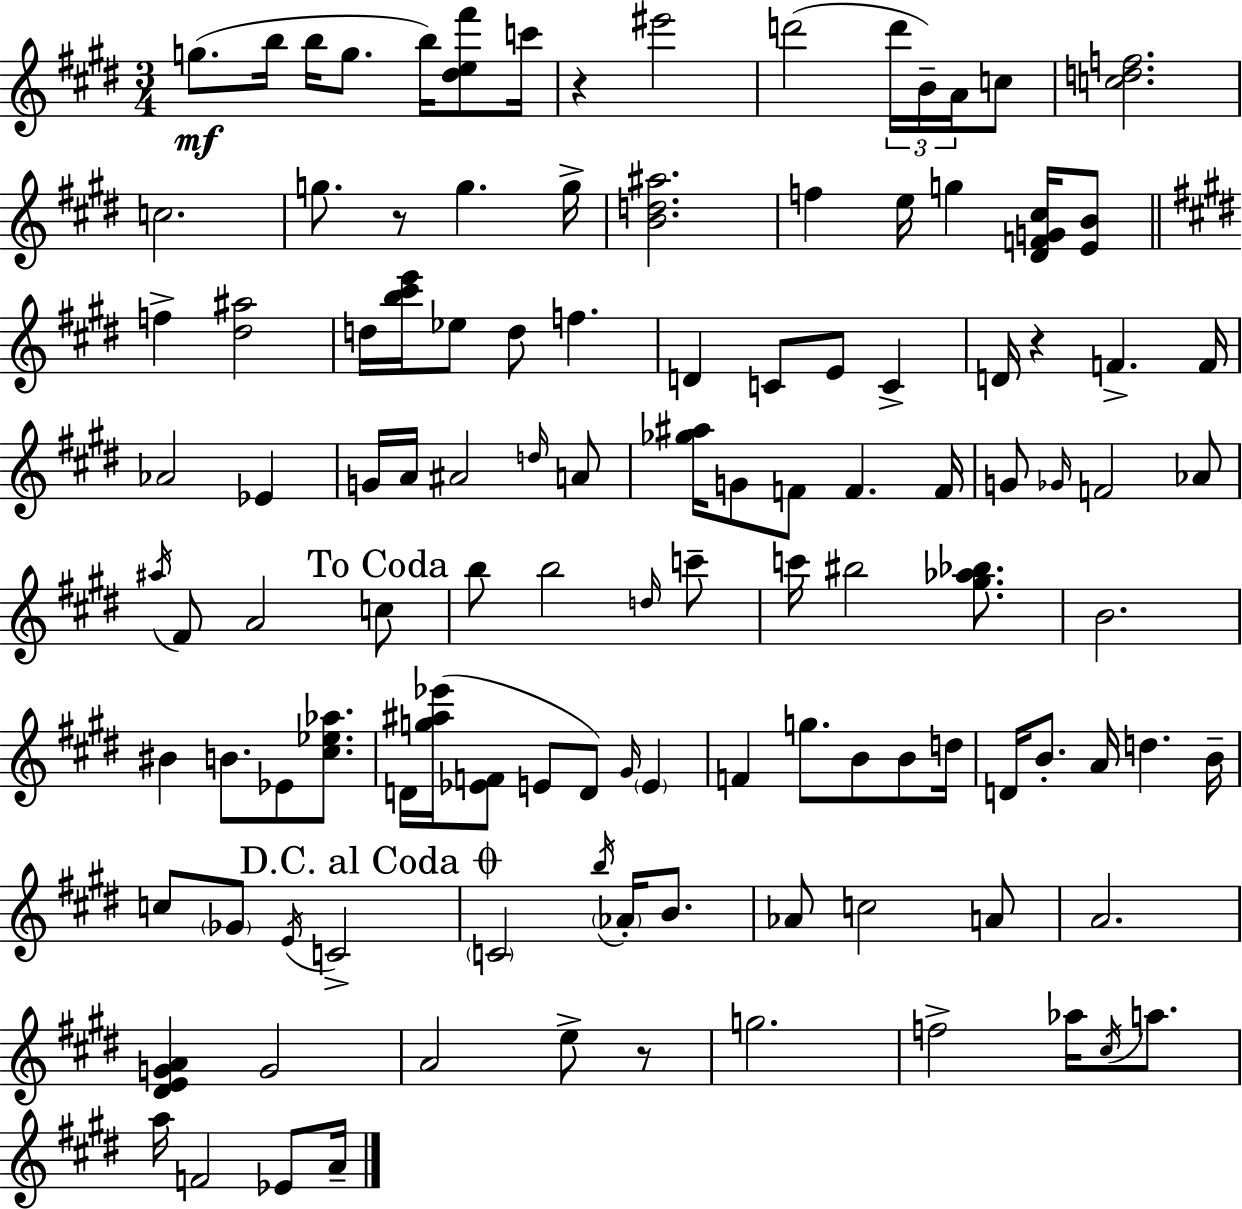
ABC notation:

X:1
T:
M:3/4
L:1/8
K:E
(!mf!=g3/2 b/2 b/2 =g3/2 b/2) [def'] =c'/2 | z2 ^e'4 | (=d'4 (3=d'/2 !tenuto!B/2) A/2 =c | [=c=d=f]6 |
=c6 | =g3/2 z =g3 !accent!=g/2 | [B=d^a]6 | =f2 e/2 =g2 [D=F=Gc]/2 [EB] ||
K:E
!accent!=f2 [d^a]4 | =d/2 [bc'e']/2 _e =d =f3 | =D2 =C E !accent!=C2 | =D/2 z2 !accent!=F3 =F/2 |
_A4 _E2 | =G/2 A/2 ^A4 {=d/2} =A | [_g^a]/2 =G =F =F3 =F/2 | =G {_G/2} =F4 _A |
{/^a/2} F =A4 =c "^To Coda"| b b4 {=d/2} !tenuto!=c' | =c'/2 ^b4 [g_a_b]3/2 | B6 |
^B2 =B3/2 _E [c_e_a]3/2 | =D/2 ([=g^a_e']/2 [_E=F] =E =D) {^G/2} =E2 | =F2 =g3/2 B B =d/2 | =D/2 .B3/2 A/2 =d3 !tenuto!B/2 |
=c _G {/E/2} !accent!=C4 "^D.C. al Coda"| !coda!=C4 {/b/2} ._A/2 B3/2 | _A =c4 =A | A6 |
[DE=GA]2 =G4 | A4 !accent!e z | =g6 | !accent!=f4 _a/2 {/c/2} =a3/2 |
a/2 =F4 _E !tenuto!A/2 |]